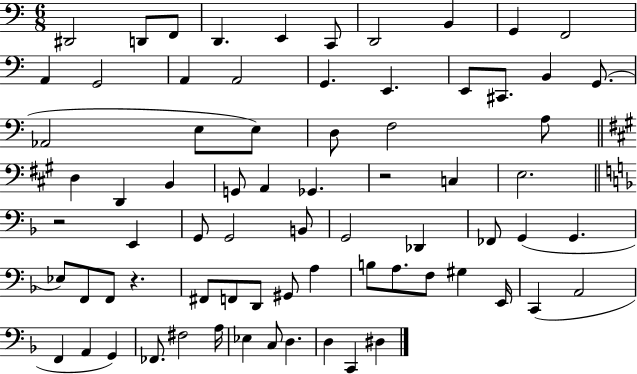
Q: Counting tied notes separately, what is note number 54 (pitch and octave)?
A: F3